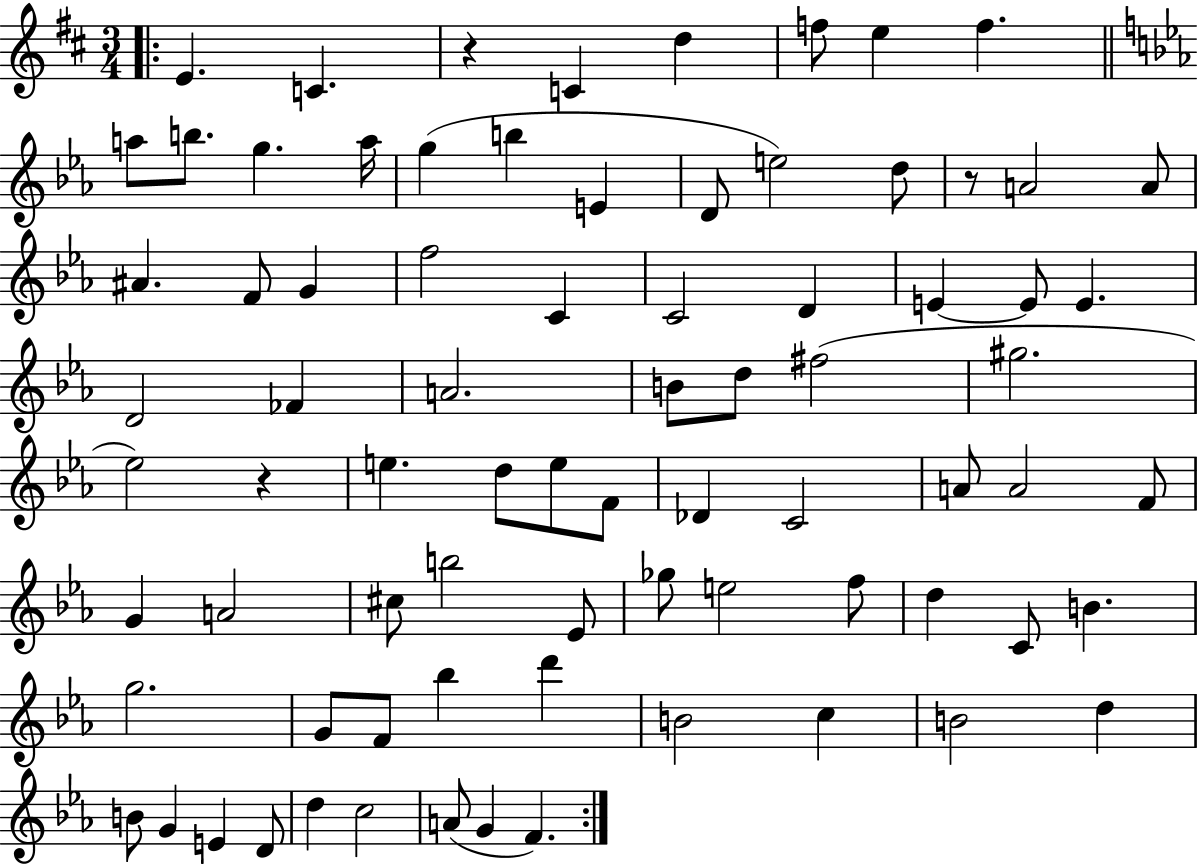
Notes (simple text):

E4/q. C4/q. R/q C4/q D5/q F5/e E5/q F5/q. A5/e B5/e. G5/q. A5/s G5/q B5/q E4/q D4/e E5/h D5/e R/e A4/h A4/e A#4/q. F4/e G4/q F5/h C4/q C4/h D4/q E4/q E4/e E4/q. D4/h Fb4/q A4/h. B4/e D5/e F#5/h G#5/h. Eb5/h R/q E5/q. D5/e E5/e F4/e Db4/q C4/h A4/e A4/h F4/e G4/q A4/h C#5/e B5/h Eb4/e Gb5/e E5/h F5/e D5/q C4/e B4/q. G5/h. G4/e F4/e Bb5/q D6/q B4/h C5/q B4/h D5/q B4/e G4/q E4/q D4/e D5/q C5/h A4/e G4/q F4/q.